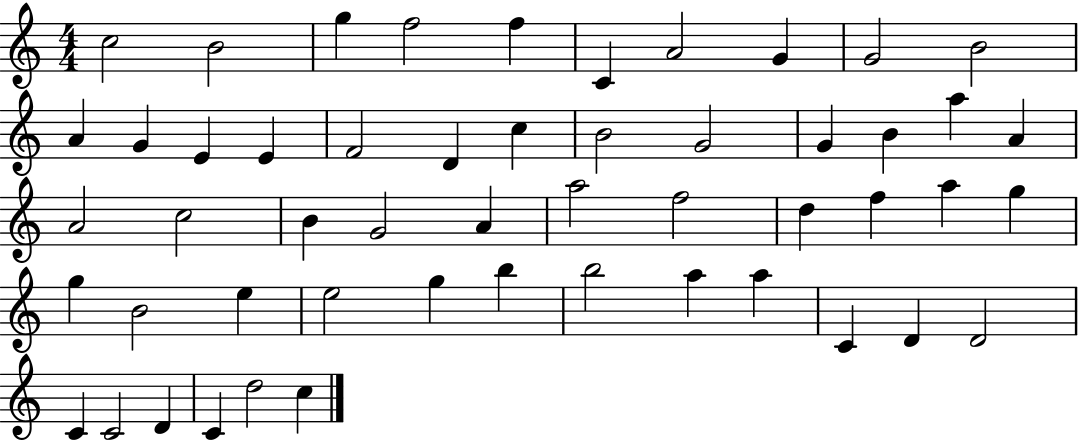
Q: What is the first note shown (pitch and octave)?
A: C5